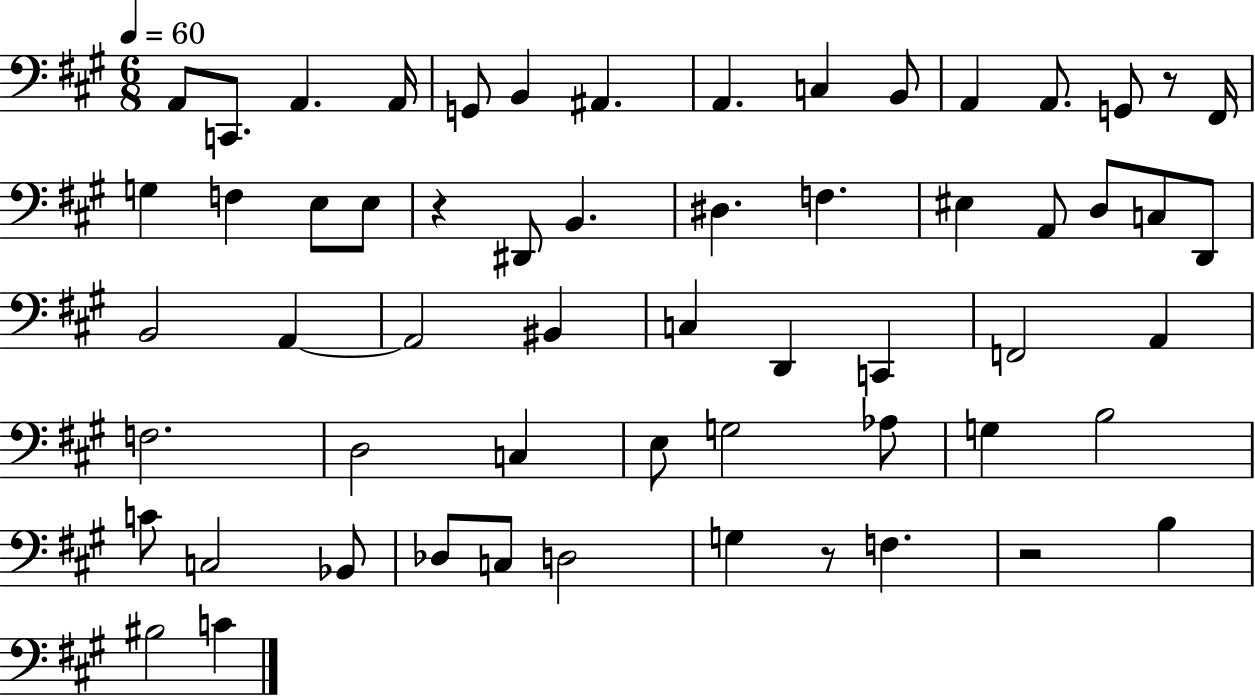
{
  \clef bass
  \numericTimeSignature
  \time 6/8
  \key a \major
  \tempo 4 = 60
  a,8 c,8. a,4. a,16 | g,8 b,4 ais,4. | a,4. c4 b,8 | a,4 a,8. g,8 r8 fis,16 | \break g4 f4 e8 e8 | r4 dis,8 b,4. | dis4. f4. | eis4 a,8 d8 c8 d,8 | \break b,2 a,4~ | a,2 bis,4 | c4 d,4 c,4 | f,2 a,4 | \break f2. | d2 c4 | e8 g2 aes8 | g4 b2 | \break c'8 c2 bes,8 | des8 c8 d2 | g4 r8 f4. | r2 b4 | \break bis2 c'4 | \bar "|."
}